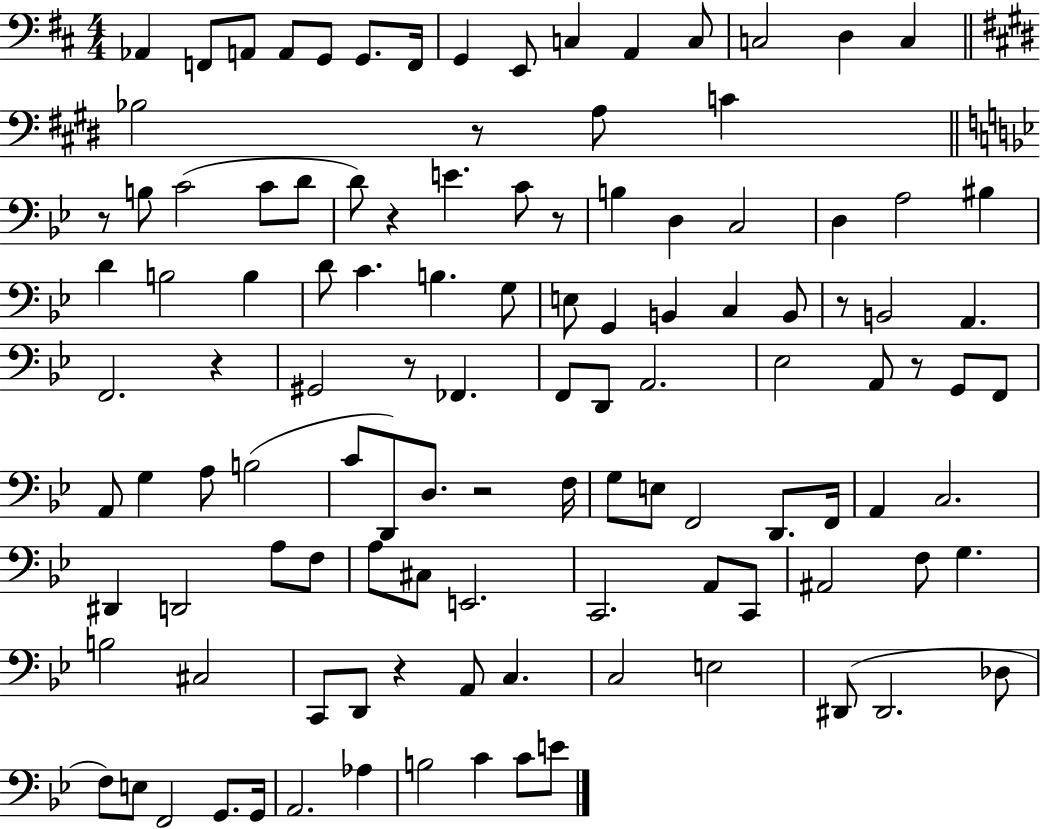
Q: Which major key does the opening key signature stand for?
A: D major